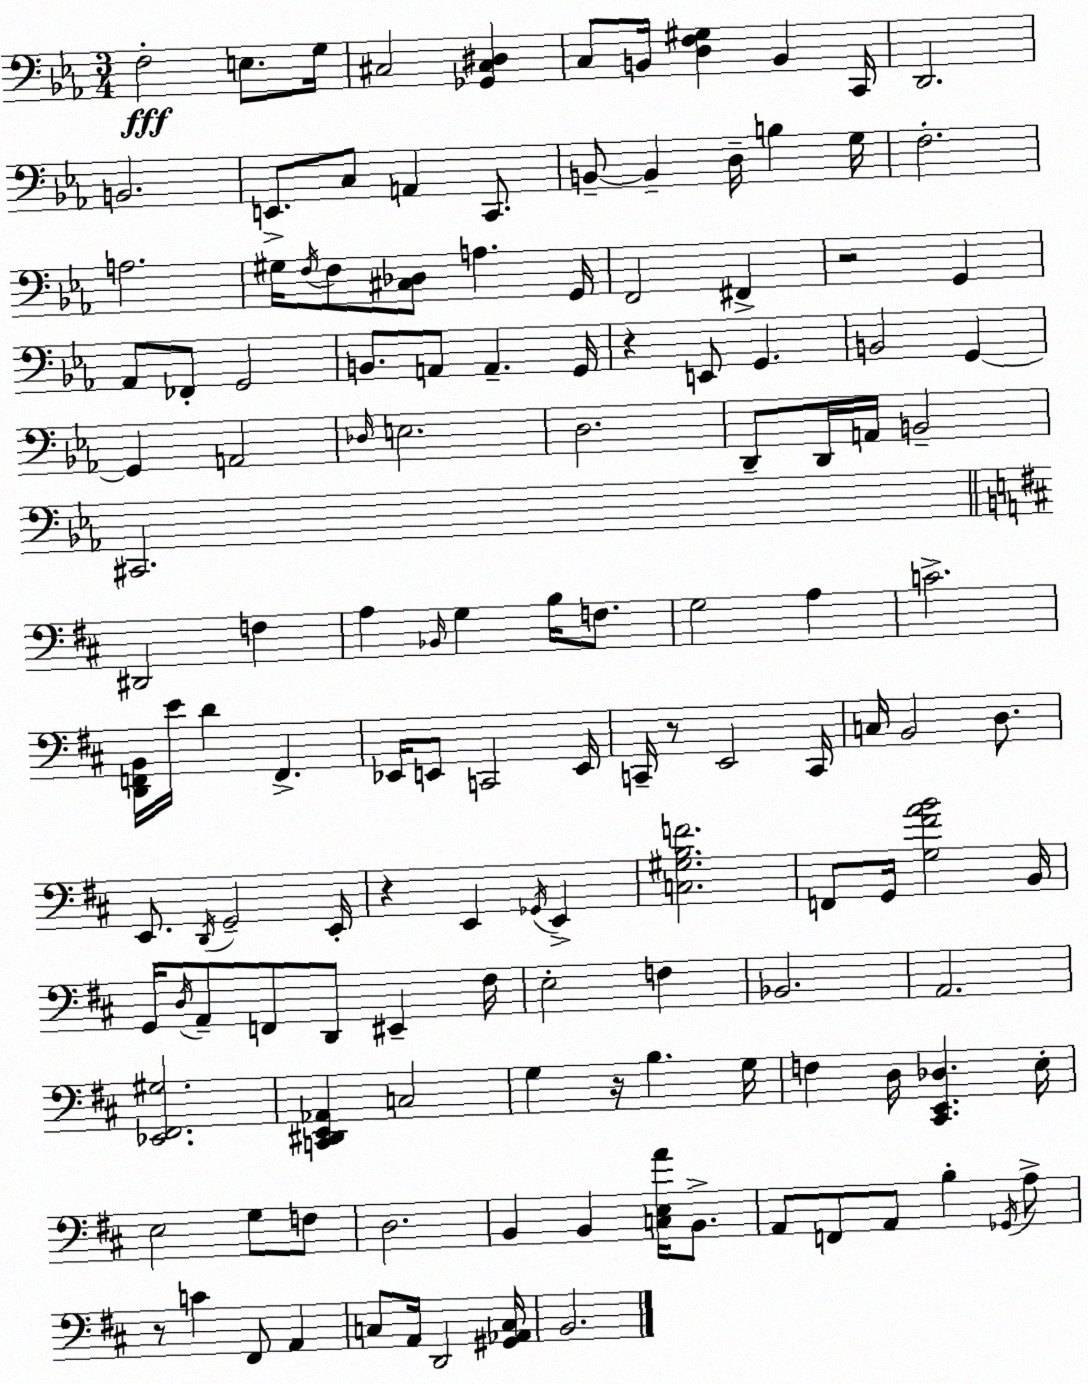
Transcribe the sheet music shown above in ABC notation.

X:1
T:
M:3/4
L:1/8
K:Eb clef=bass
!fff!.F,4 =E,3/2 G,/2 | ^C,4 [_G,,^C,^D,]2 | C, =B,,/2 [D,F,^G,]2 =B,,2 C,,/2 | D,,6 |
=B,,6 | !accent!=E,,3/2 C, =A,,2 C,,3/2 | !tenuto!=B,,- !tenuto!=B,,2 !tenuto!D,/2 =B,2 G,/2 | .F,6 |
=A,6 | ^G,/2 {/F,/2} F, [^C,_D,] =A,3 =G,,/2 | F,,4 !accent!^F,,2 | z4 G,,2 |
A,, ._F,, G,,4 | =B,,3/2 =A,, !tenuto!=A,,3 G,,/2 | z2 =E,, G,,3 | =B,,4 G,,2- |
G,,2 =A,,4 | {_D,/2} =E,6 | D,6 | !tenuto!D,, D,,/2 =A,,/2 !tenuto!=B,,4 |
^C,,6 ||
K:D clef=bass
^D,,4 =F,2 | A,2 {_B,,/2} G,2 =B,/2 =F,3/2 | G,4 A,2 | !accent!=C6 |
[D,,=F,,B,,]/2 E/2 D2 !accent!=F,,3 | _E,,/2 =E,, =C,,4 =E,,/2 | !tenuto!=C,,/2 z E,,4 =C,,/2 | =C,/2 B,,4 D,3/2 |
E,,3/2 {/D,,/2} !tenuto!G,,4 .E,,/2 | z2 E,,2 {/_G,,/2} !accent!E,,2 | [=C,^G,B,=F]6 | =F,, G,,/2 [G,^FAB]4 B,,/2 |
G,,/2 {/D,/2} !tenuto!A,, =F,, D,, !tenuto!^E,,2 ^F,/2 | .E,4 =F,2 | _B,,6 | A,,6 |
[_E,,F,,^G,]6 | [=C,,^D,,E,,_A,,]2 =C,4 | G,2 z/2 B,3 G,/2 | =F,2 D,/2 [C,,E,,_D,]3 .E,/2 |
E,4 G, =F, | D,6 | B,,2 B,,2 [=C,E,A]/2 !accent!B,,3/2 | A,, =F,, A,, .B,2 {/_G,,/2} !accent!A, |
z =C2 F,, A,,2 | =C, A,,/2 D,,4 [^G,,_A,,=C,]/2 | B,,6 |]